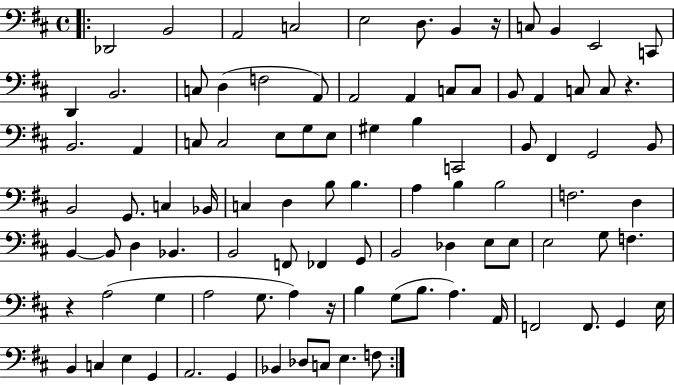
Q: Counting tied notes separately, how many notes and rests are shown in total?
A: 96